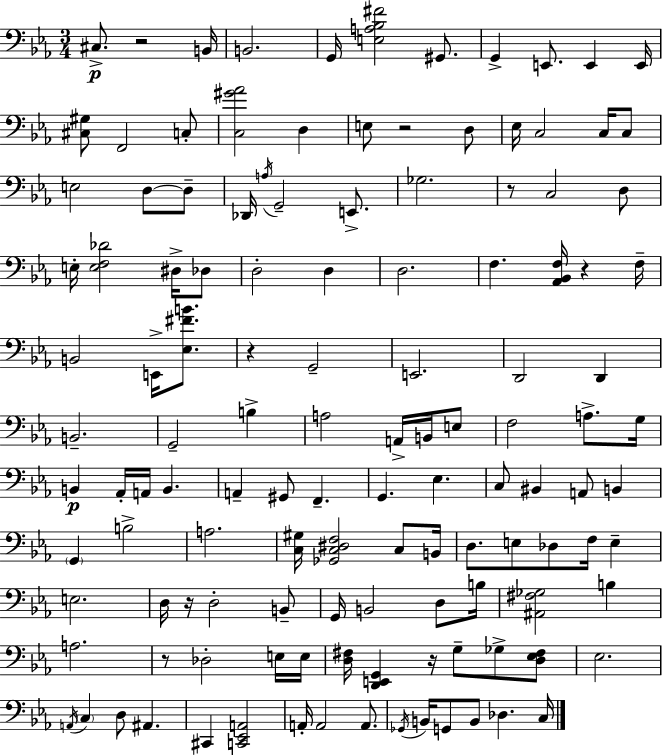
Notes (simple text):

C#3/e. R/h B2/s B2/h. G2/s [E3,A3,Bb3,F#4]/h G#2/e. G2/q E2/e. E2/q E2/s [C#3,G#3]/e F2/h C3/e [C3,G#4,Ab4]/h D3/q E3/e R/h D3/e Eb3/s C3/h C3/s C3/e E3/h D3/e D3/e Db2/s {A3/s} G2/h E2/e. Gb3/h. R/e C3/h D3/e E3/s [E3,F3,Db4]/h D#3/s Db3/e D3/h D3/q D3/h. F3/q. [Ab2,Bb2,F3]/s R/q F3/s B2/h E2/s [Eb3,F#4,B4]/e. R/q G2/h E2/h. D2/h D2/q B2/h. G2/h B3/q A3/h A2/s B2/s E3/e F3/h A3/e. G3/s B2/q Ab2/s A2/s B2/q. A2/q G#2/e F2/q. G2/q. Eb3/q. C3/e B#2/q A2/e B2/q G2/q B3/h A3/h. [C3,G#3]/s [Gb2,C3,D#3,F3]/h C3/e B2/s D3/e. E3/e Db3/e F3/s E3/q E3/h. D3/s R/s D3/h B2/e G2/s B2/h D3/e B3/s [A#2,F#3,Gb3]/h B3/q A3/h. R/e Db3/h E3/s E3/s [D3,F#3]/s [D2,E2,G2]/q R/s G3/e Gb3/e [D3,Eb3,F#3]/e Eb3/h. {A2/s} C3/q D3/e A#2/q. C#2/q [C2,Eb2,A2]/h A2/s A2/h A2/e. {Gb2/s} B2/s G2/e B2/e Db3/q. C3/s